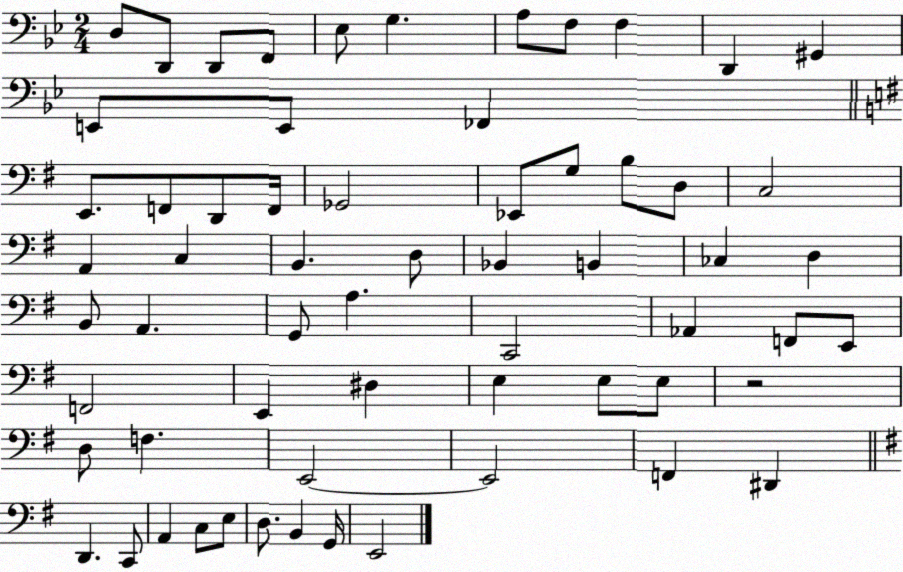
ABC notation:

X:1
T:
M:2/4
L:1/8
K:Bb clef=bass
D, D,, D,, F,, | E, G,3 | A, F, F,2 | D,,2 ^G,,2 |
=E,, =E,, _F,,2 ||
K:G clef=bass
E,,3/2 =F,, D,, =F,,/2 | _G,,4 | _E,, G, B, D, | C,4 |
A,,2 C,2 | B,,3 D, | _B,,2 =B,,2 | _C,2 D,2 |
B,, A,,3 | G,, A,3 | C,,4 | _A,,2 =F,, E,, |
=F,,4 | E,,2 ^D,2 | E,2 E, E, | z4 |
D, =F,3 | E,,4- | E,,4 | =F,,2 ^D,,2 ||
K:G clef=bass
D,,3 C,, | A,,2 C, E, | D,3/2 B,,2 G,,/2 | E,,4 |]